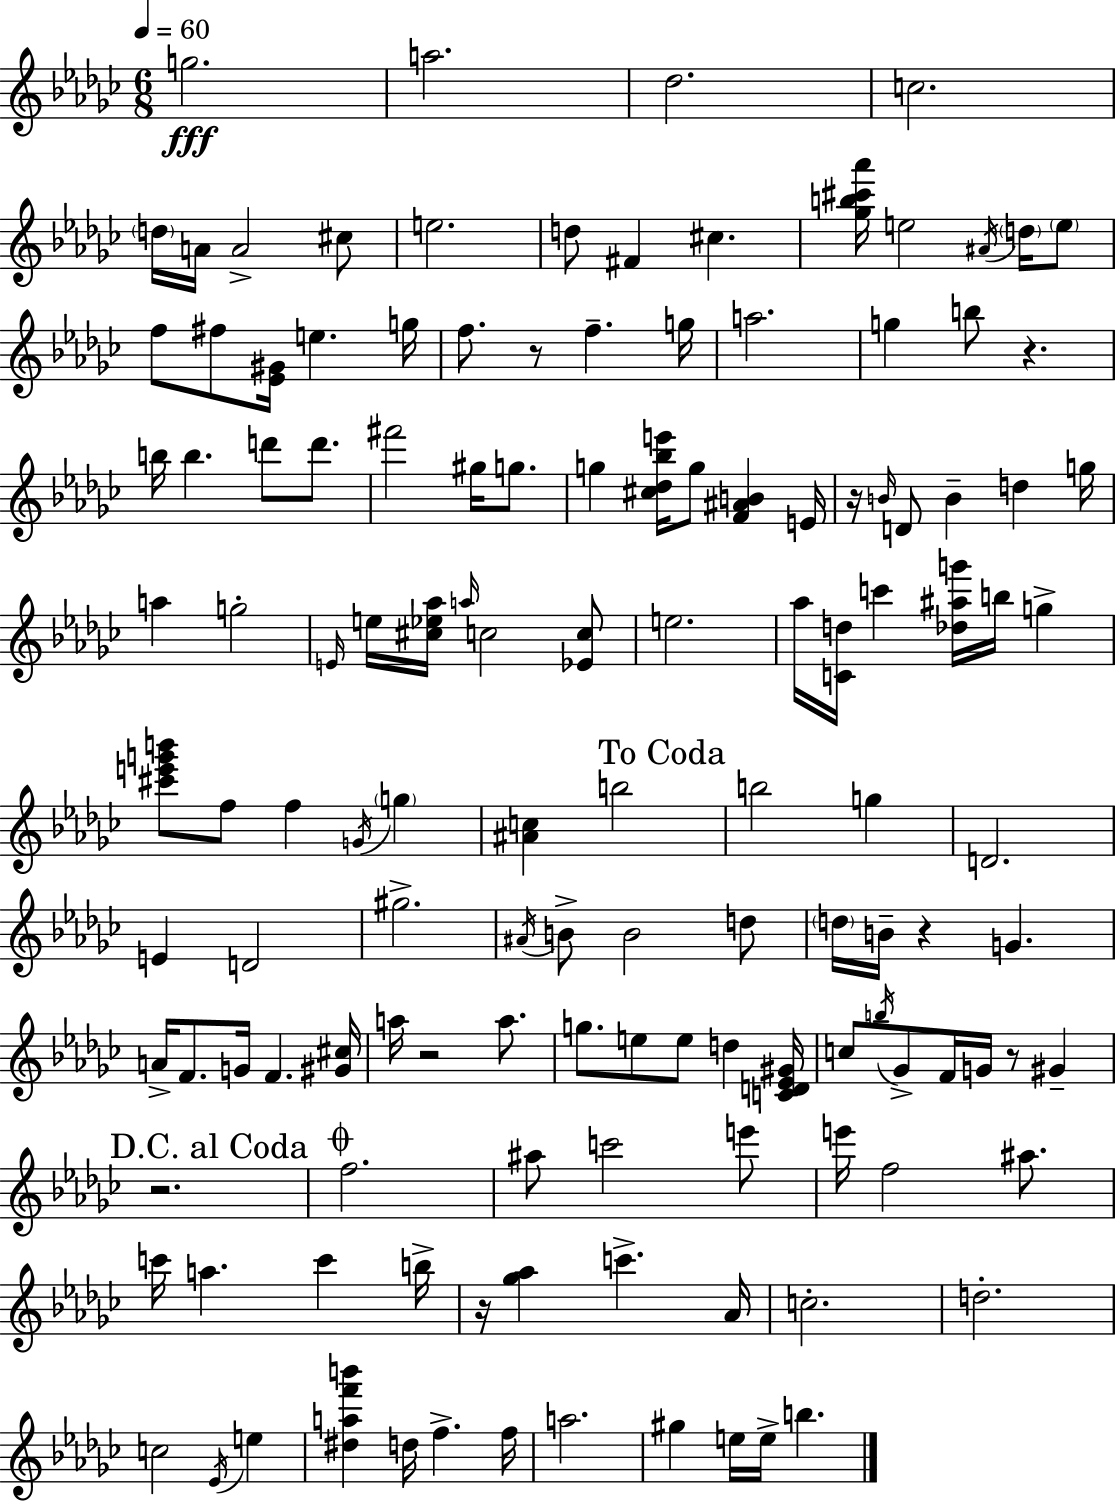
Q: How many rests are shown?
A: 8